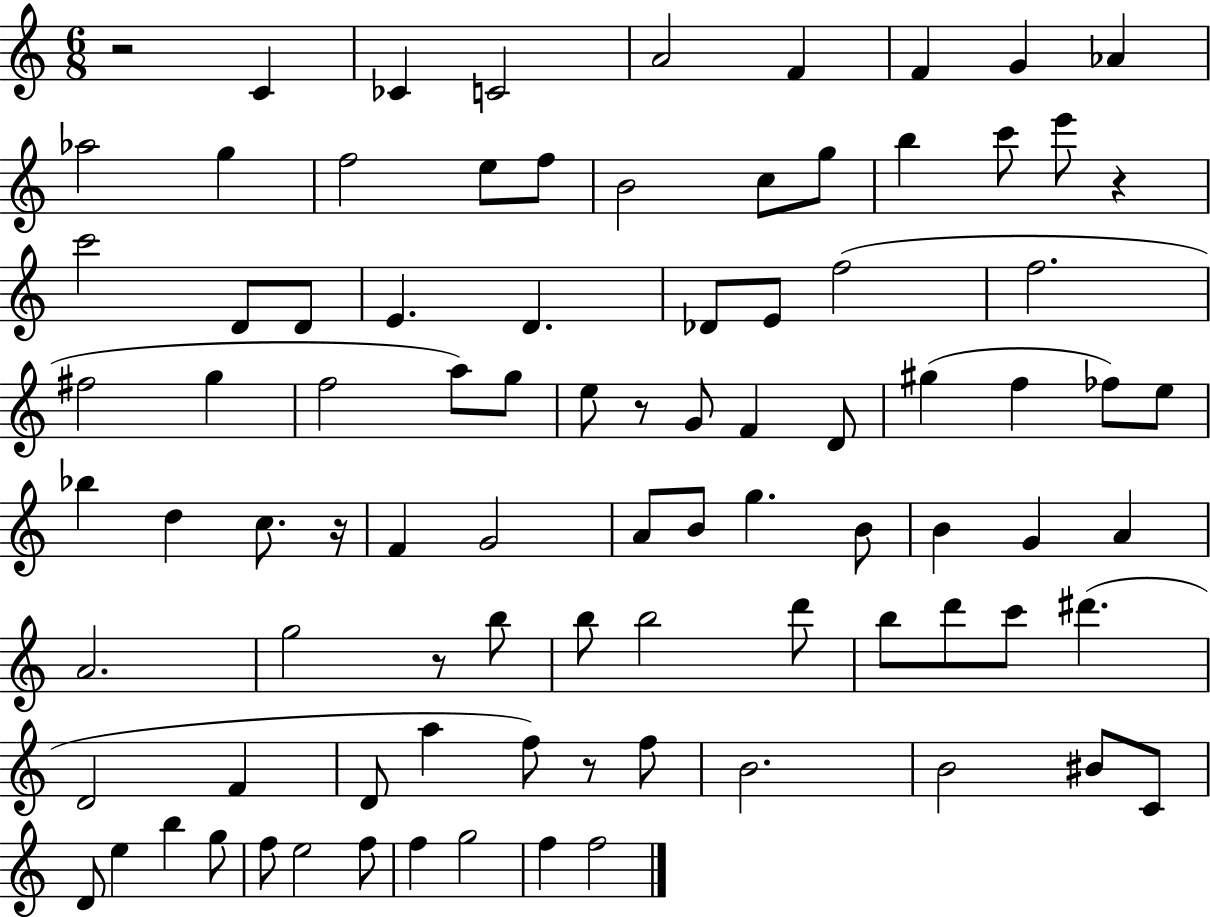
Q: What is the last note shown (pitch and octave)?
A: F5